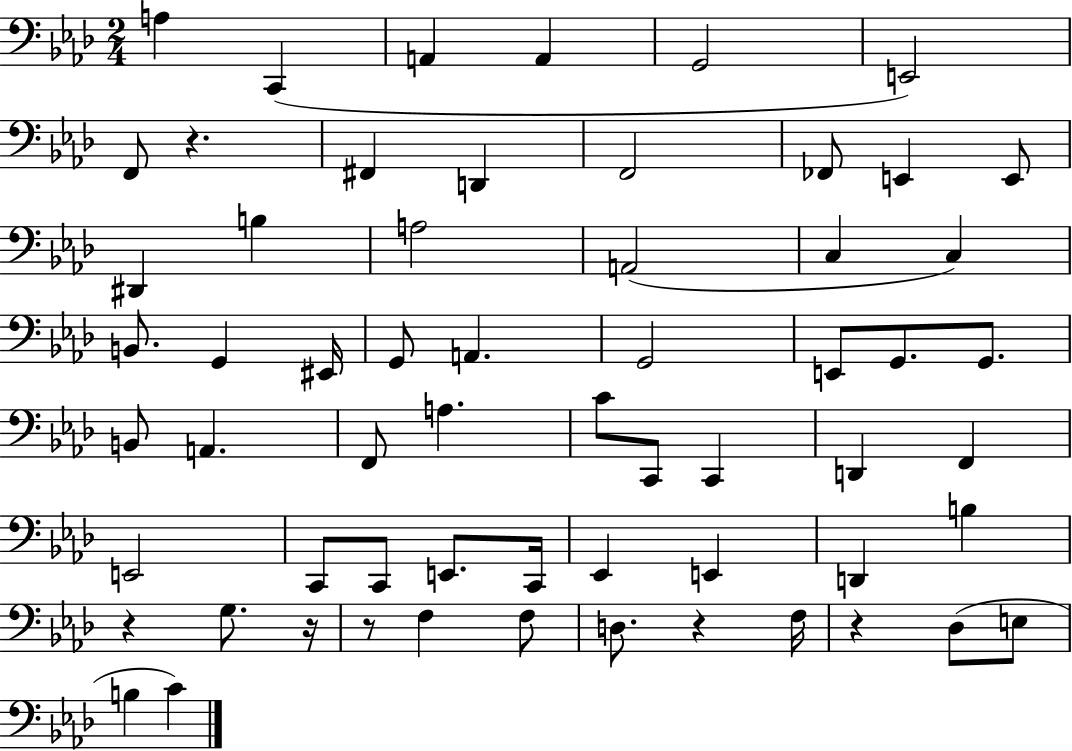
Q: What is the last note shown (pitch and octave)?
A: C4